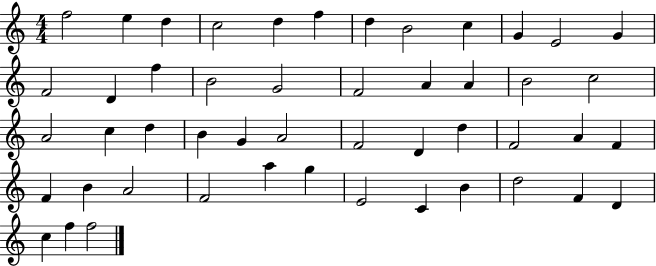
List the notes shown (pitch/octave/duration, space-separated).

F5/h E5/q D5/q C5/h D5/q F5/q D5/q B4/h C5/q G4/q E4/h G4/q F4/h D4/q F5/q B4/h G4/h F4/h A4/q A4/q B4/h C5/h A4/h C5/q D5/q B4/q G4/q A4/h F4/h D4/q D5/q F4/h A4/q F4/q F4/q B4/q A4/h F4/h A5/q G5/q E4/h C4/q B4/q D5/h F4/q D4/q C5/q F5/q F5/h